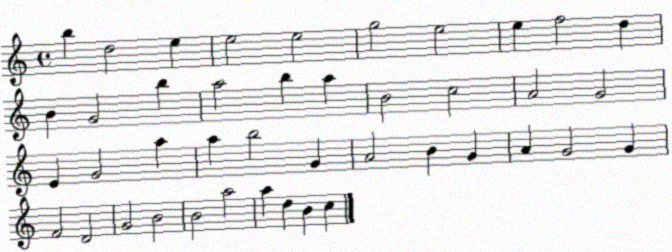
X:1
T:
M:C
L:1/8
K:C
b2 d4 e2 | e4 e4 | g4 e4 | e2 f4 d2 |
B2 G4 b2 | a4 b2 a2 | B4 c4 | A4 G4 |
E2 G4 a2 | a2 b4 G2 | A4 B2 G2 | A2 G4 G2 |
F4 D4 | G4 B4 | B4 a4 | a2 d2 B2 c2 |]